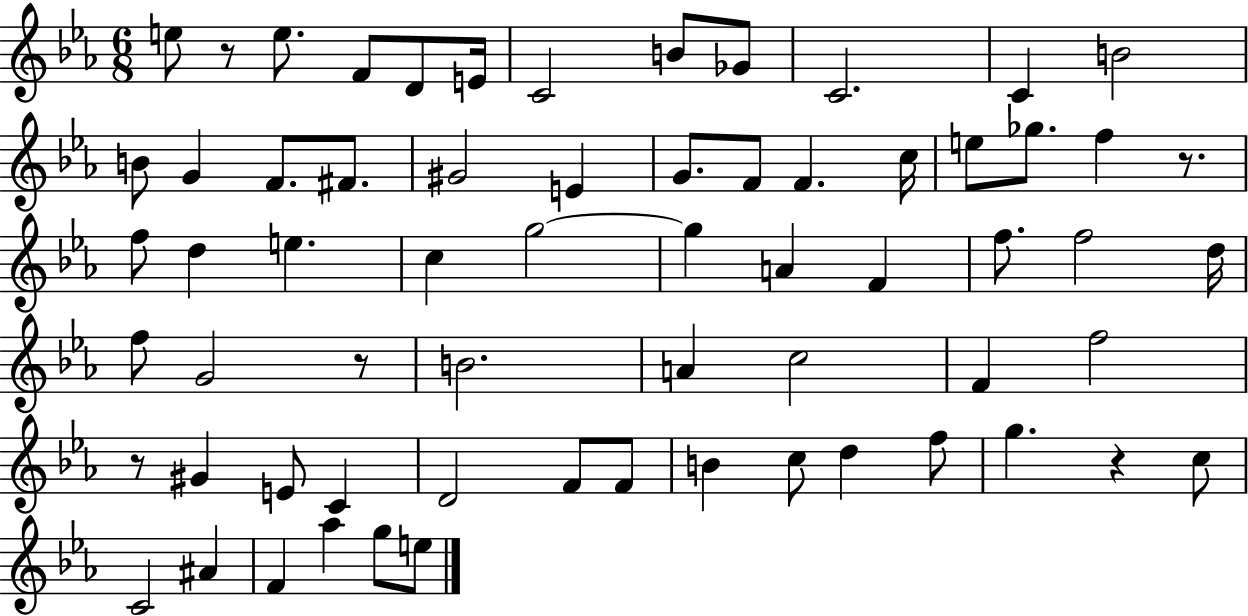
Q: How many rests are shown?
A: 5